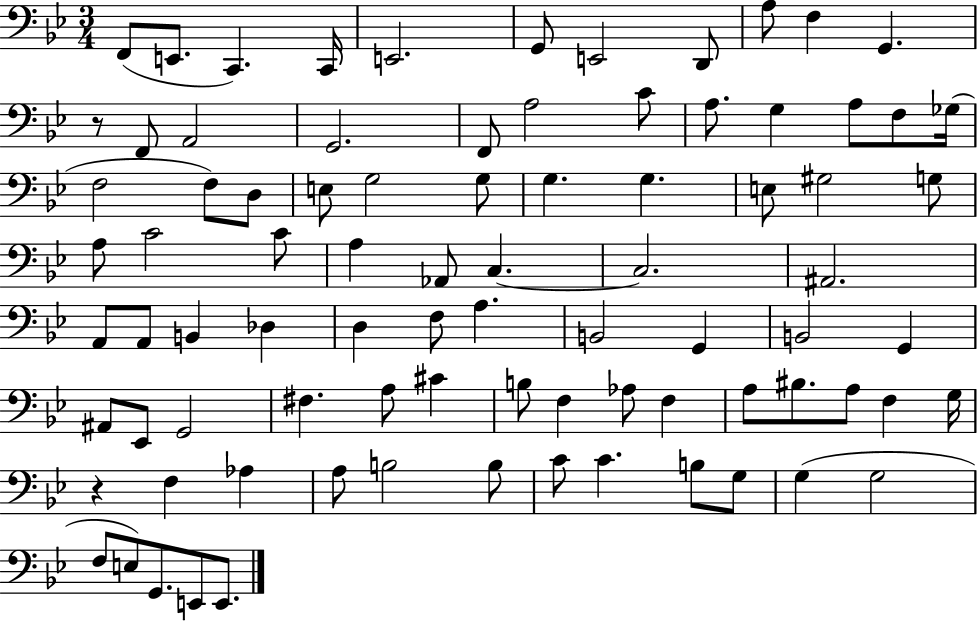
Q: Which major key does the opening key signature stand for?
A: Bb major